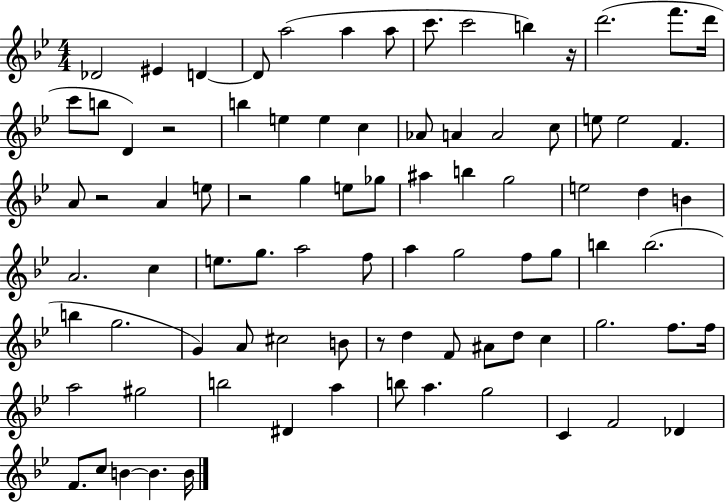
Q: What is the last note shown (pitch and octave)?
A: B4